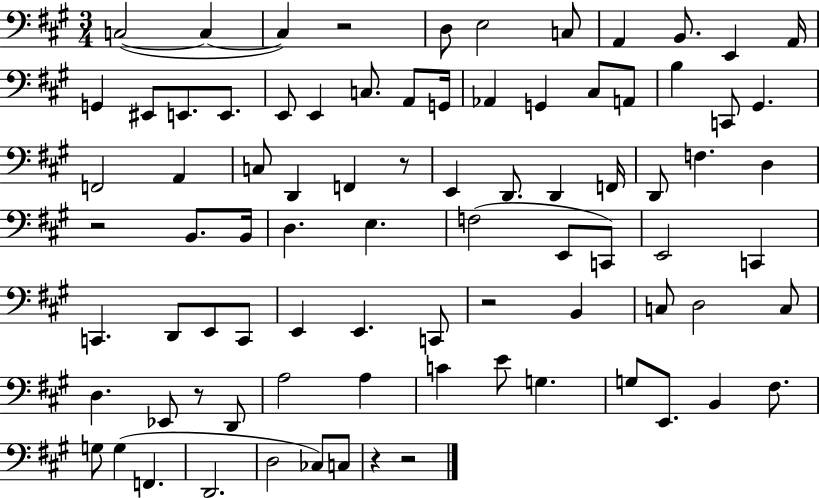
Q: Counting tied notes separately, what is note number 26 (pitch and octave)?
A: G#2